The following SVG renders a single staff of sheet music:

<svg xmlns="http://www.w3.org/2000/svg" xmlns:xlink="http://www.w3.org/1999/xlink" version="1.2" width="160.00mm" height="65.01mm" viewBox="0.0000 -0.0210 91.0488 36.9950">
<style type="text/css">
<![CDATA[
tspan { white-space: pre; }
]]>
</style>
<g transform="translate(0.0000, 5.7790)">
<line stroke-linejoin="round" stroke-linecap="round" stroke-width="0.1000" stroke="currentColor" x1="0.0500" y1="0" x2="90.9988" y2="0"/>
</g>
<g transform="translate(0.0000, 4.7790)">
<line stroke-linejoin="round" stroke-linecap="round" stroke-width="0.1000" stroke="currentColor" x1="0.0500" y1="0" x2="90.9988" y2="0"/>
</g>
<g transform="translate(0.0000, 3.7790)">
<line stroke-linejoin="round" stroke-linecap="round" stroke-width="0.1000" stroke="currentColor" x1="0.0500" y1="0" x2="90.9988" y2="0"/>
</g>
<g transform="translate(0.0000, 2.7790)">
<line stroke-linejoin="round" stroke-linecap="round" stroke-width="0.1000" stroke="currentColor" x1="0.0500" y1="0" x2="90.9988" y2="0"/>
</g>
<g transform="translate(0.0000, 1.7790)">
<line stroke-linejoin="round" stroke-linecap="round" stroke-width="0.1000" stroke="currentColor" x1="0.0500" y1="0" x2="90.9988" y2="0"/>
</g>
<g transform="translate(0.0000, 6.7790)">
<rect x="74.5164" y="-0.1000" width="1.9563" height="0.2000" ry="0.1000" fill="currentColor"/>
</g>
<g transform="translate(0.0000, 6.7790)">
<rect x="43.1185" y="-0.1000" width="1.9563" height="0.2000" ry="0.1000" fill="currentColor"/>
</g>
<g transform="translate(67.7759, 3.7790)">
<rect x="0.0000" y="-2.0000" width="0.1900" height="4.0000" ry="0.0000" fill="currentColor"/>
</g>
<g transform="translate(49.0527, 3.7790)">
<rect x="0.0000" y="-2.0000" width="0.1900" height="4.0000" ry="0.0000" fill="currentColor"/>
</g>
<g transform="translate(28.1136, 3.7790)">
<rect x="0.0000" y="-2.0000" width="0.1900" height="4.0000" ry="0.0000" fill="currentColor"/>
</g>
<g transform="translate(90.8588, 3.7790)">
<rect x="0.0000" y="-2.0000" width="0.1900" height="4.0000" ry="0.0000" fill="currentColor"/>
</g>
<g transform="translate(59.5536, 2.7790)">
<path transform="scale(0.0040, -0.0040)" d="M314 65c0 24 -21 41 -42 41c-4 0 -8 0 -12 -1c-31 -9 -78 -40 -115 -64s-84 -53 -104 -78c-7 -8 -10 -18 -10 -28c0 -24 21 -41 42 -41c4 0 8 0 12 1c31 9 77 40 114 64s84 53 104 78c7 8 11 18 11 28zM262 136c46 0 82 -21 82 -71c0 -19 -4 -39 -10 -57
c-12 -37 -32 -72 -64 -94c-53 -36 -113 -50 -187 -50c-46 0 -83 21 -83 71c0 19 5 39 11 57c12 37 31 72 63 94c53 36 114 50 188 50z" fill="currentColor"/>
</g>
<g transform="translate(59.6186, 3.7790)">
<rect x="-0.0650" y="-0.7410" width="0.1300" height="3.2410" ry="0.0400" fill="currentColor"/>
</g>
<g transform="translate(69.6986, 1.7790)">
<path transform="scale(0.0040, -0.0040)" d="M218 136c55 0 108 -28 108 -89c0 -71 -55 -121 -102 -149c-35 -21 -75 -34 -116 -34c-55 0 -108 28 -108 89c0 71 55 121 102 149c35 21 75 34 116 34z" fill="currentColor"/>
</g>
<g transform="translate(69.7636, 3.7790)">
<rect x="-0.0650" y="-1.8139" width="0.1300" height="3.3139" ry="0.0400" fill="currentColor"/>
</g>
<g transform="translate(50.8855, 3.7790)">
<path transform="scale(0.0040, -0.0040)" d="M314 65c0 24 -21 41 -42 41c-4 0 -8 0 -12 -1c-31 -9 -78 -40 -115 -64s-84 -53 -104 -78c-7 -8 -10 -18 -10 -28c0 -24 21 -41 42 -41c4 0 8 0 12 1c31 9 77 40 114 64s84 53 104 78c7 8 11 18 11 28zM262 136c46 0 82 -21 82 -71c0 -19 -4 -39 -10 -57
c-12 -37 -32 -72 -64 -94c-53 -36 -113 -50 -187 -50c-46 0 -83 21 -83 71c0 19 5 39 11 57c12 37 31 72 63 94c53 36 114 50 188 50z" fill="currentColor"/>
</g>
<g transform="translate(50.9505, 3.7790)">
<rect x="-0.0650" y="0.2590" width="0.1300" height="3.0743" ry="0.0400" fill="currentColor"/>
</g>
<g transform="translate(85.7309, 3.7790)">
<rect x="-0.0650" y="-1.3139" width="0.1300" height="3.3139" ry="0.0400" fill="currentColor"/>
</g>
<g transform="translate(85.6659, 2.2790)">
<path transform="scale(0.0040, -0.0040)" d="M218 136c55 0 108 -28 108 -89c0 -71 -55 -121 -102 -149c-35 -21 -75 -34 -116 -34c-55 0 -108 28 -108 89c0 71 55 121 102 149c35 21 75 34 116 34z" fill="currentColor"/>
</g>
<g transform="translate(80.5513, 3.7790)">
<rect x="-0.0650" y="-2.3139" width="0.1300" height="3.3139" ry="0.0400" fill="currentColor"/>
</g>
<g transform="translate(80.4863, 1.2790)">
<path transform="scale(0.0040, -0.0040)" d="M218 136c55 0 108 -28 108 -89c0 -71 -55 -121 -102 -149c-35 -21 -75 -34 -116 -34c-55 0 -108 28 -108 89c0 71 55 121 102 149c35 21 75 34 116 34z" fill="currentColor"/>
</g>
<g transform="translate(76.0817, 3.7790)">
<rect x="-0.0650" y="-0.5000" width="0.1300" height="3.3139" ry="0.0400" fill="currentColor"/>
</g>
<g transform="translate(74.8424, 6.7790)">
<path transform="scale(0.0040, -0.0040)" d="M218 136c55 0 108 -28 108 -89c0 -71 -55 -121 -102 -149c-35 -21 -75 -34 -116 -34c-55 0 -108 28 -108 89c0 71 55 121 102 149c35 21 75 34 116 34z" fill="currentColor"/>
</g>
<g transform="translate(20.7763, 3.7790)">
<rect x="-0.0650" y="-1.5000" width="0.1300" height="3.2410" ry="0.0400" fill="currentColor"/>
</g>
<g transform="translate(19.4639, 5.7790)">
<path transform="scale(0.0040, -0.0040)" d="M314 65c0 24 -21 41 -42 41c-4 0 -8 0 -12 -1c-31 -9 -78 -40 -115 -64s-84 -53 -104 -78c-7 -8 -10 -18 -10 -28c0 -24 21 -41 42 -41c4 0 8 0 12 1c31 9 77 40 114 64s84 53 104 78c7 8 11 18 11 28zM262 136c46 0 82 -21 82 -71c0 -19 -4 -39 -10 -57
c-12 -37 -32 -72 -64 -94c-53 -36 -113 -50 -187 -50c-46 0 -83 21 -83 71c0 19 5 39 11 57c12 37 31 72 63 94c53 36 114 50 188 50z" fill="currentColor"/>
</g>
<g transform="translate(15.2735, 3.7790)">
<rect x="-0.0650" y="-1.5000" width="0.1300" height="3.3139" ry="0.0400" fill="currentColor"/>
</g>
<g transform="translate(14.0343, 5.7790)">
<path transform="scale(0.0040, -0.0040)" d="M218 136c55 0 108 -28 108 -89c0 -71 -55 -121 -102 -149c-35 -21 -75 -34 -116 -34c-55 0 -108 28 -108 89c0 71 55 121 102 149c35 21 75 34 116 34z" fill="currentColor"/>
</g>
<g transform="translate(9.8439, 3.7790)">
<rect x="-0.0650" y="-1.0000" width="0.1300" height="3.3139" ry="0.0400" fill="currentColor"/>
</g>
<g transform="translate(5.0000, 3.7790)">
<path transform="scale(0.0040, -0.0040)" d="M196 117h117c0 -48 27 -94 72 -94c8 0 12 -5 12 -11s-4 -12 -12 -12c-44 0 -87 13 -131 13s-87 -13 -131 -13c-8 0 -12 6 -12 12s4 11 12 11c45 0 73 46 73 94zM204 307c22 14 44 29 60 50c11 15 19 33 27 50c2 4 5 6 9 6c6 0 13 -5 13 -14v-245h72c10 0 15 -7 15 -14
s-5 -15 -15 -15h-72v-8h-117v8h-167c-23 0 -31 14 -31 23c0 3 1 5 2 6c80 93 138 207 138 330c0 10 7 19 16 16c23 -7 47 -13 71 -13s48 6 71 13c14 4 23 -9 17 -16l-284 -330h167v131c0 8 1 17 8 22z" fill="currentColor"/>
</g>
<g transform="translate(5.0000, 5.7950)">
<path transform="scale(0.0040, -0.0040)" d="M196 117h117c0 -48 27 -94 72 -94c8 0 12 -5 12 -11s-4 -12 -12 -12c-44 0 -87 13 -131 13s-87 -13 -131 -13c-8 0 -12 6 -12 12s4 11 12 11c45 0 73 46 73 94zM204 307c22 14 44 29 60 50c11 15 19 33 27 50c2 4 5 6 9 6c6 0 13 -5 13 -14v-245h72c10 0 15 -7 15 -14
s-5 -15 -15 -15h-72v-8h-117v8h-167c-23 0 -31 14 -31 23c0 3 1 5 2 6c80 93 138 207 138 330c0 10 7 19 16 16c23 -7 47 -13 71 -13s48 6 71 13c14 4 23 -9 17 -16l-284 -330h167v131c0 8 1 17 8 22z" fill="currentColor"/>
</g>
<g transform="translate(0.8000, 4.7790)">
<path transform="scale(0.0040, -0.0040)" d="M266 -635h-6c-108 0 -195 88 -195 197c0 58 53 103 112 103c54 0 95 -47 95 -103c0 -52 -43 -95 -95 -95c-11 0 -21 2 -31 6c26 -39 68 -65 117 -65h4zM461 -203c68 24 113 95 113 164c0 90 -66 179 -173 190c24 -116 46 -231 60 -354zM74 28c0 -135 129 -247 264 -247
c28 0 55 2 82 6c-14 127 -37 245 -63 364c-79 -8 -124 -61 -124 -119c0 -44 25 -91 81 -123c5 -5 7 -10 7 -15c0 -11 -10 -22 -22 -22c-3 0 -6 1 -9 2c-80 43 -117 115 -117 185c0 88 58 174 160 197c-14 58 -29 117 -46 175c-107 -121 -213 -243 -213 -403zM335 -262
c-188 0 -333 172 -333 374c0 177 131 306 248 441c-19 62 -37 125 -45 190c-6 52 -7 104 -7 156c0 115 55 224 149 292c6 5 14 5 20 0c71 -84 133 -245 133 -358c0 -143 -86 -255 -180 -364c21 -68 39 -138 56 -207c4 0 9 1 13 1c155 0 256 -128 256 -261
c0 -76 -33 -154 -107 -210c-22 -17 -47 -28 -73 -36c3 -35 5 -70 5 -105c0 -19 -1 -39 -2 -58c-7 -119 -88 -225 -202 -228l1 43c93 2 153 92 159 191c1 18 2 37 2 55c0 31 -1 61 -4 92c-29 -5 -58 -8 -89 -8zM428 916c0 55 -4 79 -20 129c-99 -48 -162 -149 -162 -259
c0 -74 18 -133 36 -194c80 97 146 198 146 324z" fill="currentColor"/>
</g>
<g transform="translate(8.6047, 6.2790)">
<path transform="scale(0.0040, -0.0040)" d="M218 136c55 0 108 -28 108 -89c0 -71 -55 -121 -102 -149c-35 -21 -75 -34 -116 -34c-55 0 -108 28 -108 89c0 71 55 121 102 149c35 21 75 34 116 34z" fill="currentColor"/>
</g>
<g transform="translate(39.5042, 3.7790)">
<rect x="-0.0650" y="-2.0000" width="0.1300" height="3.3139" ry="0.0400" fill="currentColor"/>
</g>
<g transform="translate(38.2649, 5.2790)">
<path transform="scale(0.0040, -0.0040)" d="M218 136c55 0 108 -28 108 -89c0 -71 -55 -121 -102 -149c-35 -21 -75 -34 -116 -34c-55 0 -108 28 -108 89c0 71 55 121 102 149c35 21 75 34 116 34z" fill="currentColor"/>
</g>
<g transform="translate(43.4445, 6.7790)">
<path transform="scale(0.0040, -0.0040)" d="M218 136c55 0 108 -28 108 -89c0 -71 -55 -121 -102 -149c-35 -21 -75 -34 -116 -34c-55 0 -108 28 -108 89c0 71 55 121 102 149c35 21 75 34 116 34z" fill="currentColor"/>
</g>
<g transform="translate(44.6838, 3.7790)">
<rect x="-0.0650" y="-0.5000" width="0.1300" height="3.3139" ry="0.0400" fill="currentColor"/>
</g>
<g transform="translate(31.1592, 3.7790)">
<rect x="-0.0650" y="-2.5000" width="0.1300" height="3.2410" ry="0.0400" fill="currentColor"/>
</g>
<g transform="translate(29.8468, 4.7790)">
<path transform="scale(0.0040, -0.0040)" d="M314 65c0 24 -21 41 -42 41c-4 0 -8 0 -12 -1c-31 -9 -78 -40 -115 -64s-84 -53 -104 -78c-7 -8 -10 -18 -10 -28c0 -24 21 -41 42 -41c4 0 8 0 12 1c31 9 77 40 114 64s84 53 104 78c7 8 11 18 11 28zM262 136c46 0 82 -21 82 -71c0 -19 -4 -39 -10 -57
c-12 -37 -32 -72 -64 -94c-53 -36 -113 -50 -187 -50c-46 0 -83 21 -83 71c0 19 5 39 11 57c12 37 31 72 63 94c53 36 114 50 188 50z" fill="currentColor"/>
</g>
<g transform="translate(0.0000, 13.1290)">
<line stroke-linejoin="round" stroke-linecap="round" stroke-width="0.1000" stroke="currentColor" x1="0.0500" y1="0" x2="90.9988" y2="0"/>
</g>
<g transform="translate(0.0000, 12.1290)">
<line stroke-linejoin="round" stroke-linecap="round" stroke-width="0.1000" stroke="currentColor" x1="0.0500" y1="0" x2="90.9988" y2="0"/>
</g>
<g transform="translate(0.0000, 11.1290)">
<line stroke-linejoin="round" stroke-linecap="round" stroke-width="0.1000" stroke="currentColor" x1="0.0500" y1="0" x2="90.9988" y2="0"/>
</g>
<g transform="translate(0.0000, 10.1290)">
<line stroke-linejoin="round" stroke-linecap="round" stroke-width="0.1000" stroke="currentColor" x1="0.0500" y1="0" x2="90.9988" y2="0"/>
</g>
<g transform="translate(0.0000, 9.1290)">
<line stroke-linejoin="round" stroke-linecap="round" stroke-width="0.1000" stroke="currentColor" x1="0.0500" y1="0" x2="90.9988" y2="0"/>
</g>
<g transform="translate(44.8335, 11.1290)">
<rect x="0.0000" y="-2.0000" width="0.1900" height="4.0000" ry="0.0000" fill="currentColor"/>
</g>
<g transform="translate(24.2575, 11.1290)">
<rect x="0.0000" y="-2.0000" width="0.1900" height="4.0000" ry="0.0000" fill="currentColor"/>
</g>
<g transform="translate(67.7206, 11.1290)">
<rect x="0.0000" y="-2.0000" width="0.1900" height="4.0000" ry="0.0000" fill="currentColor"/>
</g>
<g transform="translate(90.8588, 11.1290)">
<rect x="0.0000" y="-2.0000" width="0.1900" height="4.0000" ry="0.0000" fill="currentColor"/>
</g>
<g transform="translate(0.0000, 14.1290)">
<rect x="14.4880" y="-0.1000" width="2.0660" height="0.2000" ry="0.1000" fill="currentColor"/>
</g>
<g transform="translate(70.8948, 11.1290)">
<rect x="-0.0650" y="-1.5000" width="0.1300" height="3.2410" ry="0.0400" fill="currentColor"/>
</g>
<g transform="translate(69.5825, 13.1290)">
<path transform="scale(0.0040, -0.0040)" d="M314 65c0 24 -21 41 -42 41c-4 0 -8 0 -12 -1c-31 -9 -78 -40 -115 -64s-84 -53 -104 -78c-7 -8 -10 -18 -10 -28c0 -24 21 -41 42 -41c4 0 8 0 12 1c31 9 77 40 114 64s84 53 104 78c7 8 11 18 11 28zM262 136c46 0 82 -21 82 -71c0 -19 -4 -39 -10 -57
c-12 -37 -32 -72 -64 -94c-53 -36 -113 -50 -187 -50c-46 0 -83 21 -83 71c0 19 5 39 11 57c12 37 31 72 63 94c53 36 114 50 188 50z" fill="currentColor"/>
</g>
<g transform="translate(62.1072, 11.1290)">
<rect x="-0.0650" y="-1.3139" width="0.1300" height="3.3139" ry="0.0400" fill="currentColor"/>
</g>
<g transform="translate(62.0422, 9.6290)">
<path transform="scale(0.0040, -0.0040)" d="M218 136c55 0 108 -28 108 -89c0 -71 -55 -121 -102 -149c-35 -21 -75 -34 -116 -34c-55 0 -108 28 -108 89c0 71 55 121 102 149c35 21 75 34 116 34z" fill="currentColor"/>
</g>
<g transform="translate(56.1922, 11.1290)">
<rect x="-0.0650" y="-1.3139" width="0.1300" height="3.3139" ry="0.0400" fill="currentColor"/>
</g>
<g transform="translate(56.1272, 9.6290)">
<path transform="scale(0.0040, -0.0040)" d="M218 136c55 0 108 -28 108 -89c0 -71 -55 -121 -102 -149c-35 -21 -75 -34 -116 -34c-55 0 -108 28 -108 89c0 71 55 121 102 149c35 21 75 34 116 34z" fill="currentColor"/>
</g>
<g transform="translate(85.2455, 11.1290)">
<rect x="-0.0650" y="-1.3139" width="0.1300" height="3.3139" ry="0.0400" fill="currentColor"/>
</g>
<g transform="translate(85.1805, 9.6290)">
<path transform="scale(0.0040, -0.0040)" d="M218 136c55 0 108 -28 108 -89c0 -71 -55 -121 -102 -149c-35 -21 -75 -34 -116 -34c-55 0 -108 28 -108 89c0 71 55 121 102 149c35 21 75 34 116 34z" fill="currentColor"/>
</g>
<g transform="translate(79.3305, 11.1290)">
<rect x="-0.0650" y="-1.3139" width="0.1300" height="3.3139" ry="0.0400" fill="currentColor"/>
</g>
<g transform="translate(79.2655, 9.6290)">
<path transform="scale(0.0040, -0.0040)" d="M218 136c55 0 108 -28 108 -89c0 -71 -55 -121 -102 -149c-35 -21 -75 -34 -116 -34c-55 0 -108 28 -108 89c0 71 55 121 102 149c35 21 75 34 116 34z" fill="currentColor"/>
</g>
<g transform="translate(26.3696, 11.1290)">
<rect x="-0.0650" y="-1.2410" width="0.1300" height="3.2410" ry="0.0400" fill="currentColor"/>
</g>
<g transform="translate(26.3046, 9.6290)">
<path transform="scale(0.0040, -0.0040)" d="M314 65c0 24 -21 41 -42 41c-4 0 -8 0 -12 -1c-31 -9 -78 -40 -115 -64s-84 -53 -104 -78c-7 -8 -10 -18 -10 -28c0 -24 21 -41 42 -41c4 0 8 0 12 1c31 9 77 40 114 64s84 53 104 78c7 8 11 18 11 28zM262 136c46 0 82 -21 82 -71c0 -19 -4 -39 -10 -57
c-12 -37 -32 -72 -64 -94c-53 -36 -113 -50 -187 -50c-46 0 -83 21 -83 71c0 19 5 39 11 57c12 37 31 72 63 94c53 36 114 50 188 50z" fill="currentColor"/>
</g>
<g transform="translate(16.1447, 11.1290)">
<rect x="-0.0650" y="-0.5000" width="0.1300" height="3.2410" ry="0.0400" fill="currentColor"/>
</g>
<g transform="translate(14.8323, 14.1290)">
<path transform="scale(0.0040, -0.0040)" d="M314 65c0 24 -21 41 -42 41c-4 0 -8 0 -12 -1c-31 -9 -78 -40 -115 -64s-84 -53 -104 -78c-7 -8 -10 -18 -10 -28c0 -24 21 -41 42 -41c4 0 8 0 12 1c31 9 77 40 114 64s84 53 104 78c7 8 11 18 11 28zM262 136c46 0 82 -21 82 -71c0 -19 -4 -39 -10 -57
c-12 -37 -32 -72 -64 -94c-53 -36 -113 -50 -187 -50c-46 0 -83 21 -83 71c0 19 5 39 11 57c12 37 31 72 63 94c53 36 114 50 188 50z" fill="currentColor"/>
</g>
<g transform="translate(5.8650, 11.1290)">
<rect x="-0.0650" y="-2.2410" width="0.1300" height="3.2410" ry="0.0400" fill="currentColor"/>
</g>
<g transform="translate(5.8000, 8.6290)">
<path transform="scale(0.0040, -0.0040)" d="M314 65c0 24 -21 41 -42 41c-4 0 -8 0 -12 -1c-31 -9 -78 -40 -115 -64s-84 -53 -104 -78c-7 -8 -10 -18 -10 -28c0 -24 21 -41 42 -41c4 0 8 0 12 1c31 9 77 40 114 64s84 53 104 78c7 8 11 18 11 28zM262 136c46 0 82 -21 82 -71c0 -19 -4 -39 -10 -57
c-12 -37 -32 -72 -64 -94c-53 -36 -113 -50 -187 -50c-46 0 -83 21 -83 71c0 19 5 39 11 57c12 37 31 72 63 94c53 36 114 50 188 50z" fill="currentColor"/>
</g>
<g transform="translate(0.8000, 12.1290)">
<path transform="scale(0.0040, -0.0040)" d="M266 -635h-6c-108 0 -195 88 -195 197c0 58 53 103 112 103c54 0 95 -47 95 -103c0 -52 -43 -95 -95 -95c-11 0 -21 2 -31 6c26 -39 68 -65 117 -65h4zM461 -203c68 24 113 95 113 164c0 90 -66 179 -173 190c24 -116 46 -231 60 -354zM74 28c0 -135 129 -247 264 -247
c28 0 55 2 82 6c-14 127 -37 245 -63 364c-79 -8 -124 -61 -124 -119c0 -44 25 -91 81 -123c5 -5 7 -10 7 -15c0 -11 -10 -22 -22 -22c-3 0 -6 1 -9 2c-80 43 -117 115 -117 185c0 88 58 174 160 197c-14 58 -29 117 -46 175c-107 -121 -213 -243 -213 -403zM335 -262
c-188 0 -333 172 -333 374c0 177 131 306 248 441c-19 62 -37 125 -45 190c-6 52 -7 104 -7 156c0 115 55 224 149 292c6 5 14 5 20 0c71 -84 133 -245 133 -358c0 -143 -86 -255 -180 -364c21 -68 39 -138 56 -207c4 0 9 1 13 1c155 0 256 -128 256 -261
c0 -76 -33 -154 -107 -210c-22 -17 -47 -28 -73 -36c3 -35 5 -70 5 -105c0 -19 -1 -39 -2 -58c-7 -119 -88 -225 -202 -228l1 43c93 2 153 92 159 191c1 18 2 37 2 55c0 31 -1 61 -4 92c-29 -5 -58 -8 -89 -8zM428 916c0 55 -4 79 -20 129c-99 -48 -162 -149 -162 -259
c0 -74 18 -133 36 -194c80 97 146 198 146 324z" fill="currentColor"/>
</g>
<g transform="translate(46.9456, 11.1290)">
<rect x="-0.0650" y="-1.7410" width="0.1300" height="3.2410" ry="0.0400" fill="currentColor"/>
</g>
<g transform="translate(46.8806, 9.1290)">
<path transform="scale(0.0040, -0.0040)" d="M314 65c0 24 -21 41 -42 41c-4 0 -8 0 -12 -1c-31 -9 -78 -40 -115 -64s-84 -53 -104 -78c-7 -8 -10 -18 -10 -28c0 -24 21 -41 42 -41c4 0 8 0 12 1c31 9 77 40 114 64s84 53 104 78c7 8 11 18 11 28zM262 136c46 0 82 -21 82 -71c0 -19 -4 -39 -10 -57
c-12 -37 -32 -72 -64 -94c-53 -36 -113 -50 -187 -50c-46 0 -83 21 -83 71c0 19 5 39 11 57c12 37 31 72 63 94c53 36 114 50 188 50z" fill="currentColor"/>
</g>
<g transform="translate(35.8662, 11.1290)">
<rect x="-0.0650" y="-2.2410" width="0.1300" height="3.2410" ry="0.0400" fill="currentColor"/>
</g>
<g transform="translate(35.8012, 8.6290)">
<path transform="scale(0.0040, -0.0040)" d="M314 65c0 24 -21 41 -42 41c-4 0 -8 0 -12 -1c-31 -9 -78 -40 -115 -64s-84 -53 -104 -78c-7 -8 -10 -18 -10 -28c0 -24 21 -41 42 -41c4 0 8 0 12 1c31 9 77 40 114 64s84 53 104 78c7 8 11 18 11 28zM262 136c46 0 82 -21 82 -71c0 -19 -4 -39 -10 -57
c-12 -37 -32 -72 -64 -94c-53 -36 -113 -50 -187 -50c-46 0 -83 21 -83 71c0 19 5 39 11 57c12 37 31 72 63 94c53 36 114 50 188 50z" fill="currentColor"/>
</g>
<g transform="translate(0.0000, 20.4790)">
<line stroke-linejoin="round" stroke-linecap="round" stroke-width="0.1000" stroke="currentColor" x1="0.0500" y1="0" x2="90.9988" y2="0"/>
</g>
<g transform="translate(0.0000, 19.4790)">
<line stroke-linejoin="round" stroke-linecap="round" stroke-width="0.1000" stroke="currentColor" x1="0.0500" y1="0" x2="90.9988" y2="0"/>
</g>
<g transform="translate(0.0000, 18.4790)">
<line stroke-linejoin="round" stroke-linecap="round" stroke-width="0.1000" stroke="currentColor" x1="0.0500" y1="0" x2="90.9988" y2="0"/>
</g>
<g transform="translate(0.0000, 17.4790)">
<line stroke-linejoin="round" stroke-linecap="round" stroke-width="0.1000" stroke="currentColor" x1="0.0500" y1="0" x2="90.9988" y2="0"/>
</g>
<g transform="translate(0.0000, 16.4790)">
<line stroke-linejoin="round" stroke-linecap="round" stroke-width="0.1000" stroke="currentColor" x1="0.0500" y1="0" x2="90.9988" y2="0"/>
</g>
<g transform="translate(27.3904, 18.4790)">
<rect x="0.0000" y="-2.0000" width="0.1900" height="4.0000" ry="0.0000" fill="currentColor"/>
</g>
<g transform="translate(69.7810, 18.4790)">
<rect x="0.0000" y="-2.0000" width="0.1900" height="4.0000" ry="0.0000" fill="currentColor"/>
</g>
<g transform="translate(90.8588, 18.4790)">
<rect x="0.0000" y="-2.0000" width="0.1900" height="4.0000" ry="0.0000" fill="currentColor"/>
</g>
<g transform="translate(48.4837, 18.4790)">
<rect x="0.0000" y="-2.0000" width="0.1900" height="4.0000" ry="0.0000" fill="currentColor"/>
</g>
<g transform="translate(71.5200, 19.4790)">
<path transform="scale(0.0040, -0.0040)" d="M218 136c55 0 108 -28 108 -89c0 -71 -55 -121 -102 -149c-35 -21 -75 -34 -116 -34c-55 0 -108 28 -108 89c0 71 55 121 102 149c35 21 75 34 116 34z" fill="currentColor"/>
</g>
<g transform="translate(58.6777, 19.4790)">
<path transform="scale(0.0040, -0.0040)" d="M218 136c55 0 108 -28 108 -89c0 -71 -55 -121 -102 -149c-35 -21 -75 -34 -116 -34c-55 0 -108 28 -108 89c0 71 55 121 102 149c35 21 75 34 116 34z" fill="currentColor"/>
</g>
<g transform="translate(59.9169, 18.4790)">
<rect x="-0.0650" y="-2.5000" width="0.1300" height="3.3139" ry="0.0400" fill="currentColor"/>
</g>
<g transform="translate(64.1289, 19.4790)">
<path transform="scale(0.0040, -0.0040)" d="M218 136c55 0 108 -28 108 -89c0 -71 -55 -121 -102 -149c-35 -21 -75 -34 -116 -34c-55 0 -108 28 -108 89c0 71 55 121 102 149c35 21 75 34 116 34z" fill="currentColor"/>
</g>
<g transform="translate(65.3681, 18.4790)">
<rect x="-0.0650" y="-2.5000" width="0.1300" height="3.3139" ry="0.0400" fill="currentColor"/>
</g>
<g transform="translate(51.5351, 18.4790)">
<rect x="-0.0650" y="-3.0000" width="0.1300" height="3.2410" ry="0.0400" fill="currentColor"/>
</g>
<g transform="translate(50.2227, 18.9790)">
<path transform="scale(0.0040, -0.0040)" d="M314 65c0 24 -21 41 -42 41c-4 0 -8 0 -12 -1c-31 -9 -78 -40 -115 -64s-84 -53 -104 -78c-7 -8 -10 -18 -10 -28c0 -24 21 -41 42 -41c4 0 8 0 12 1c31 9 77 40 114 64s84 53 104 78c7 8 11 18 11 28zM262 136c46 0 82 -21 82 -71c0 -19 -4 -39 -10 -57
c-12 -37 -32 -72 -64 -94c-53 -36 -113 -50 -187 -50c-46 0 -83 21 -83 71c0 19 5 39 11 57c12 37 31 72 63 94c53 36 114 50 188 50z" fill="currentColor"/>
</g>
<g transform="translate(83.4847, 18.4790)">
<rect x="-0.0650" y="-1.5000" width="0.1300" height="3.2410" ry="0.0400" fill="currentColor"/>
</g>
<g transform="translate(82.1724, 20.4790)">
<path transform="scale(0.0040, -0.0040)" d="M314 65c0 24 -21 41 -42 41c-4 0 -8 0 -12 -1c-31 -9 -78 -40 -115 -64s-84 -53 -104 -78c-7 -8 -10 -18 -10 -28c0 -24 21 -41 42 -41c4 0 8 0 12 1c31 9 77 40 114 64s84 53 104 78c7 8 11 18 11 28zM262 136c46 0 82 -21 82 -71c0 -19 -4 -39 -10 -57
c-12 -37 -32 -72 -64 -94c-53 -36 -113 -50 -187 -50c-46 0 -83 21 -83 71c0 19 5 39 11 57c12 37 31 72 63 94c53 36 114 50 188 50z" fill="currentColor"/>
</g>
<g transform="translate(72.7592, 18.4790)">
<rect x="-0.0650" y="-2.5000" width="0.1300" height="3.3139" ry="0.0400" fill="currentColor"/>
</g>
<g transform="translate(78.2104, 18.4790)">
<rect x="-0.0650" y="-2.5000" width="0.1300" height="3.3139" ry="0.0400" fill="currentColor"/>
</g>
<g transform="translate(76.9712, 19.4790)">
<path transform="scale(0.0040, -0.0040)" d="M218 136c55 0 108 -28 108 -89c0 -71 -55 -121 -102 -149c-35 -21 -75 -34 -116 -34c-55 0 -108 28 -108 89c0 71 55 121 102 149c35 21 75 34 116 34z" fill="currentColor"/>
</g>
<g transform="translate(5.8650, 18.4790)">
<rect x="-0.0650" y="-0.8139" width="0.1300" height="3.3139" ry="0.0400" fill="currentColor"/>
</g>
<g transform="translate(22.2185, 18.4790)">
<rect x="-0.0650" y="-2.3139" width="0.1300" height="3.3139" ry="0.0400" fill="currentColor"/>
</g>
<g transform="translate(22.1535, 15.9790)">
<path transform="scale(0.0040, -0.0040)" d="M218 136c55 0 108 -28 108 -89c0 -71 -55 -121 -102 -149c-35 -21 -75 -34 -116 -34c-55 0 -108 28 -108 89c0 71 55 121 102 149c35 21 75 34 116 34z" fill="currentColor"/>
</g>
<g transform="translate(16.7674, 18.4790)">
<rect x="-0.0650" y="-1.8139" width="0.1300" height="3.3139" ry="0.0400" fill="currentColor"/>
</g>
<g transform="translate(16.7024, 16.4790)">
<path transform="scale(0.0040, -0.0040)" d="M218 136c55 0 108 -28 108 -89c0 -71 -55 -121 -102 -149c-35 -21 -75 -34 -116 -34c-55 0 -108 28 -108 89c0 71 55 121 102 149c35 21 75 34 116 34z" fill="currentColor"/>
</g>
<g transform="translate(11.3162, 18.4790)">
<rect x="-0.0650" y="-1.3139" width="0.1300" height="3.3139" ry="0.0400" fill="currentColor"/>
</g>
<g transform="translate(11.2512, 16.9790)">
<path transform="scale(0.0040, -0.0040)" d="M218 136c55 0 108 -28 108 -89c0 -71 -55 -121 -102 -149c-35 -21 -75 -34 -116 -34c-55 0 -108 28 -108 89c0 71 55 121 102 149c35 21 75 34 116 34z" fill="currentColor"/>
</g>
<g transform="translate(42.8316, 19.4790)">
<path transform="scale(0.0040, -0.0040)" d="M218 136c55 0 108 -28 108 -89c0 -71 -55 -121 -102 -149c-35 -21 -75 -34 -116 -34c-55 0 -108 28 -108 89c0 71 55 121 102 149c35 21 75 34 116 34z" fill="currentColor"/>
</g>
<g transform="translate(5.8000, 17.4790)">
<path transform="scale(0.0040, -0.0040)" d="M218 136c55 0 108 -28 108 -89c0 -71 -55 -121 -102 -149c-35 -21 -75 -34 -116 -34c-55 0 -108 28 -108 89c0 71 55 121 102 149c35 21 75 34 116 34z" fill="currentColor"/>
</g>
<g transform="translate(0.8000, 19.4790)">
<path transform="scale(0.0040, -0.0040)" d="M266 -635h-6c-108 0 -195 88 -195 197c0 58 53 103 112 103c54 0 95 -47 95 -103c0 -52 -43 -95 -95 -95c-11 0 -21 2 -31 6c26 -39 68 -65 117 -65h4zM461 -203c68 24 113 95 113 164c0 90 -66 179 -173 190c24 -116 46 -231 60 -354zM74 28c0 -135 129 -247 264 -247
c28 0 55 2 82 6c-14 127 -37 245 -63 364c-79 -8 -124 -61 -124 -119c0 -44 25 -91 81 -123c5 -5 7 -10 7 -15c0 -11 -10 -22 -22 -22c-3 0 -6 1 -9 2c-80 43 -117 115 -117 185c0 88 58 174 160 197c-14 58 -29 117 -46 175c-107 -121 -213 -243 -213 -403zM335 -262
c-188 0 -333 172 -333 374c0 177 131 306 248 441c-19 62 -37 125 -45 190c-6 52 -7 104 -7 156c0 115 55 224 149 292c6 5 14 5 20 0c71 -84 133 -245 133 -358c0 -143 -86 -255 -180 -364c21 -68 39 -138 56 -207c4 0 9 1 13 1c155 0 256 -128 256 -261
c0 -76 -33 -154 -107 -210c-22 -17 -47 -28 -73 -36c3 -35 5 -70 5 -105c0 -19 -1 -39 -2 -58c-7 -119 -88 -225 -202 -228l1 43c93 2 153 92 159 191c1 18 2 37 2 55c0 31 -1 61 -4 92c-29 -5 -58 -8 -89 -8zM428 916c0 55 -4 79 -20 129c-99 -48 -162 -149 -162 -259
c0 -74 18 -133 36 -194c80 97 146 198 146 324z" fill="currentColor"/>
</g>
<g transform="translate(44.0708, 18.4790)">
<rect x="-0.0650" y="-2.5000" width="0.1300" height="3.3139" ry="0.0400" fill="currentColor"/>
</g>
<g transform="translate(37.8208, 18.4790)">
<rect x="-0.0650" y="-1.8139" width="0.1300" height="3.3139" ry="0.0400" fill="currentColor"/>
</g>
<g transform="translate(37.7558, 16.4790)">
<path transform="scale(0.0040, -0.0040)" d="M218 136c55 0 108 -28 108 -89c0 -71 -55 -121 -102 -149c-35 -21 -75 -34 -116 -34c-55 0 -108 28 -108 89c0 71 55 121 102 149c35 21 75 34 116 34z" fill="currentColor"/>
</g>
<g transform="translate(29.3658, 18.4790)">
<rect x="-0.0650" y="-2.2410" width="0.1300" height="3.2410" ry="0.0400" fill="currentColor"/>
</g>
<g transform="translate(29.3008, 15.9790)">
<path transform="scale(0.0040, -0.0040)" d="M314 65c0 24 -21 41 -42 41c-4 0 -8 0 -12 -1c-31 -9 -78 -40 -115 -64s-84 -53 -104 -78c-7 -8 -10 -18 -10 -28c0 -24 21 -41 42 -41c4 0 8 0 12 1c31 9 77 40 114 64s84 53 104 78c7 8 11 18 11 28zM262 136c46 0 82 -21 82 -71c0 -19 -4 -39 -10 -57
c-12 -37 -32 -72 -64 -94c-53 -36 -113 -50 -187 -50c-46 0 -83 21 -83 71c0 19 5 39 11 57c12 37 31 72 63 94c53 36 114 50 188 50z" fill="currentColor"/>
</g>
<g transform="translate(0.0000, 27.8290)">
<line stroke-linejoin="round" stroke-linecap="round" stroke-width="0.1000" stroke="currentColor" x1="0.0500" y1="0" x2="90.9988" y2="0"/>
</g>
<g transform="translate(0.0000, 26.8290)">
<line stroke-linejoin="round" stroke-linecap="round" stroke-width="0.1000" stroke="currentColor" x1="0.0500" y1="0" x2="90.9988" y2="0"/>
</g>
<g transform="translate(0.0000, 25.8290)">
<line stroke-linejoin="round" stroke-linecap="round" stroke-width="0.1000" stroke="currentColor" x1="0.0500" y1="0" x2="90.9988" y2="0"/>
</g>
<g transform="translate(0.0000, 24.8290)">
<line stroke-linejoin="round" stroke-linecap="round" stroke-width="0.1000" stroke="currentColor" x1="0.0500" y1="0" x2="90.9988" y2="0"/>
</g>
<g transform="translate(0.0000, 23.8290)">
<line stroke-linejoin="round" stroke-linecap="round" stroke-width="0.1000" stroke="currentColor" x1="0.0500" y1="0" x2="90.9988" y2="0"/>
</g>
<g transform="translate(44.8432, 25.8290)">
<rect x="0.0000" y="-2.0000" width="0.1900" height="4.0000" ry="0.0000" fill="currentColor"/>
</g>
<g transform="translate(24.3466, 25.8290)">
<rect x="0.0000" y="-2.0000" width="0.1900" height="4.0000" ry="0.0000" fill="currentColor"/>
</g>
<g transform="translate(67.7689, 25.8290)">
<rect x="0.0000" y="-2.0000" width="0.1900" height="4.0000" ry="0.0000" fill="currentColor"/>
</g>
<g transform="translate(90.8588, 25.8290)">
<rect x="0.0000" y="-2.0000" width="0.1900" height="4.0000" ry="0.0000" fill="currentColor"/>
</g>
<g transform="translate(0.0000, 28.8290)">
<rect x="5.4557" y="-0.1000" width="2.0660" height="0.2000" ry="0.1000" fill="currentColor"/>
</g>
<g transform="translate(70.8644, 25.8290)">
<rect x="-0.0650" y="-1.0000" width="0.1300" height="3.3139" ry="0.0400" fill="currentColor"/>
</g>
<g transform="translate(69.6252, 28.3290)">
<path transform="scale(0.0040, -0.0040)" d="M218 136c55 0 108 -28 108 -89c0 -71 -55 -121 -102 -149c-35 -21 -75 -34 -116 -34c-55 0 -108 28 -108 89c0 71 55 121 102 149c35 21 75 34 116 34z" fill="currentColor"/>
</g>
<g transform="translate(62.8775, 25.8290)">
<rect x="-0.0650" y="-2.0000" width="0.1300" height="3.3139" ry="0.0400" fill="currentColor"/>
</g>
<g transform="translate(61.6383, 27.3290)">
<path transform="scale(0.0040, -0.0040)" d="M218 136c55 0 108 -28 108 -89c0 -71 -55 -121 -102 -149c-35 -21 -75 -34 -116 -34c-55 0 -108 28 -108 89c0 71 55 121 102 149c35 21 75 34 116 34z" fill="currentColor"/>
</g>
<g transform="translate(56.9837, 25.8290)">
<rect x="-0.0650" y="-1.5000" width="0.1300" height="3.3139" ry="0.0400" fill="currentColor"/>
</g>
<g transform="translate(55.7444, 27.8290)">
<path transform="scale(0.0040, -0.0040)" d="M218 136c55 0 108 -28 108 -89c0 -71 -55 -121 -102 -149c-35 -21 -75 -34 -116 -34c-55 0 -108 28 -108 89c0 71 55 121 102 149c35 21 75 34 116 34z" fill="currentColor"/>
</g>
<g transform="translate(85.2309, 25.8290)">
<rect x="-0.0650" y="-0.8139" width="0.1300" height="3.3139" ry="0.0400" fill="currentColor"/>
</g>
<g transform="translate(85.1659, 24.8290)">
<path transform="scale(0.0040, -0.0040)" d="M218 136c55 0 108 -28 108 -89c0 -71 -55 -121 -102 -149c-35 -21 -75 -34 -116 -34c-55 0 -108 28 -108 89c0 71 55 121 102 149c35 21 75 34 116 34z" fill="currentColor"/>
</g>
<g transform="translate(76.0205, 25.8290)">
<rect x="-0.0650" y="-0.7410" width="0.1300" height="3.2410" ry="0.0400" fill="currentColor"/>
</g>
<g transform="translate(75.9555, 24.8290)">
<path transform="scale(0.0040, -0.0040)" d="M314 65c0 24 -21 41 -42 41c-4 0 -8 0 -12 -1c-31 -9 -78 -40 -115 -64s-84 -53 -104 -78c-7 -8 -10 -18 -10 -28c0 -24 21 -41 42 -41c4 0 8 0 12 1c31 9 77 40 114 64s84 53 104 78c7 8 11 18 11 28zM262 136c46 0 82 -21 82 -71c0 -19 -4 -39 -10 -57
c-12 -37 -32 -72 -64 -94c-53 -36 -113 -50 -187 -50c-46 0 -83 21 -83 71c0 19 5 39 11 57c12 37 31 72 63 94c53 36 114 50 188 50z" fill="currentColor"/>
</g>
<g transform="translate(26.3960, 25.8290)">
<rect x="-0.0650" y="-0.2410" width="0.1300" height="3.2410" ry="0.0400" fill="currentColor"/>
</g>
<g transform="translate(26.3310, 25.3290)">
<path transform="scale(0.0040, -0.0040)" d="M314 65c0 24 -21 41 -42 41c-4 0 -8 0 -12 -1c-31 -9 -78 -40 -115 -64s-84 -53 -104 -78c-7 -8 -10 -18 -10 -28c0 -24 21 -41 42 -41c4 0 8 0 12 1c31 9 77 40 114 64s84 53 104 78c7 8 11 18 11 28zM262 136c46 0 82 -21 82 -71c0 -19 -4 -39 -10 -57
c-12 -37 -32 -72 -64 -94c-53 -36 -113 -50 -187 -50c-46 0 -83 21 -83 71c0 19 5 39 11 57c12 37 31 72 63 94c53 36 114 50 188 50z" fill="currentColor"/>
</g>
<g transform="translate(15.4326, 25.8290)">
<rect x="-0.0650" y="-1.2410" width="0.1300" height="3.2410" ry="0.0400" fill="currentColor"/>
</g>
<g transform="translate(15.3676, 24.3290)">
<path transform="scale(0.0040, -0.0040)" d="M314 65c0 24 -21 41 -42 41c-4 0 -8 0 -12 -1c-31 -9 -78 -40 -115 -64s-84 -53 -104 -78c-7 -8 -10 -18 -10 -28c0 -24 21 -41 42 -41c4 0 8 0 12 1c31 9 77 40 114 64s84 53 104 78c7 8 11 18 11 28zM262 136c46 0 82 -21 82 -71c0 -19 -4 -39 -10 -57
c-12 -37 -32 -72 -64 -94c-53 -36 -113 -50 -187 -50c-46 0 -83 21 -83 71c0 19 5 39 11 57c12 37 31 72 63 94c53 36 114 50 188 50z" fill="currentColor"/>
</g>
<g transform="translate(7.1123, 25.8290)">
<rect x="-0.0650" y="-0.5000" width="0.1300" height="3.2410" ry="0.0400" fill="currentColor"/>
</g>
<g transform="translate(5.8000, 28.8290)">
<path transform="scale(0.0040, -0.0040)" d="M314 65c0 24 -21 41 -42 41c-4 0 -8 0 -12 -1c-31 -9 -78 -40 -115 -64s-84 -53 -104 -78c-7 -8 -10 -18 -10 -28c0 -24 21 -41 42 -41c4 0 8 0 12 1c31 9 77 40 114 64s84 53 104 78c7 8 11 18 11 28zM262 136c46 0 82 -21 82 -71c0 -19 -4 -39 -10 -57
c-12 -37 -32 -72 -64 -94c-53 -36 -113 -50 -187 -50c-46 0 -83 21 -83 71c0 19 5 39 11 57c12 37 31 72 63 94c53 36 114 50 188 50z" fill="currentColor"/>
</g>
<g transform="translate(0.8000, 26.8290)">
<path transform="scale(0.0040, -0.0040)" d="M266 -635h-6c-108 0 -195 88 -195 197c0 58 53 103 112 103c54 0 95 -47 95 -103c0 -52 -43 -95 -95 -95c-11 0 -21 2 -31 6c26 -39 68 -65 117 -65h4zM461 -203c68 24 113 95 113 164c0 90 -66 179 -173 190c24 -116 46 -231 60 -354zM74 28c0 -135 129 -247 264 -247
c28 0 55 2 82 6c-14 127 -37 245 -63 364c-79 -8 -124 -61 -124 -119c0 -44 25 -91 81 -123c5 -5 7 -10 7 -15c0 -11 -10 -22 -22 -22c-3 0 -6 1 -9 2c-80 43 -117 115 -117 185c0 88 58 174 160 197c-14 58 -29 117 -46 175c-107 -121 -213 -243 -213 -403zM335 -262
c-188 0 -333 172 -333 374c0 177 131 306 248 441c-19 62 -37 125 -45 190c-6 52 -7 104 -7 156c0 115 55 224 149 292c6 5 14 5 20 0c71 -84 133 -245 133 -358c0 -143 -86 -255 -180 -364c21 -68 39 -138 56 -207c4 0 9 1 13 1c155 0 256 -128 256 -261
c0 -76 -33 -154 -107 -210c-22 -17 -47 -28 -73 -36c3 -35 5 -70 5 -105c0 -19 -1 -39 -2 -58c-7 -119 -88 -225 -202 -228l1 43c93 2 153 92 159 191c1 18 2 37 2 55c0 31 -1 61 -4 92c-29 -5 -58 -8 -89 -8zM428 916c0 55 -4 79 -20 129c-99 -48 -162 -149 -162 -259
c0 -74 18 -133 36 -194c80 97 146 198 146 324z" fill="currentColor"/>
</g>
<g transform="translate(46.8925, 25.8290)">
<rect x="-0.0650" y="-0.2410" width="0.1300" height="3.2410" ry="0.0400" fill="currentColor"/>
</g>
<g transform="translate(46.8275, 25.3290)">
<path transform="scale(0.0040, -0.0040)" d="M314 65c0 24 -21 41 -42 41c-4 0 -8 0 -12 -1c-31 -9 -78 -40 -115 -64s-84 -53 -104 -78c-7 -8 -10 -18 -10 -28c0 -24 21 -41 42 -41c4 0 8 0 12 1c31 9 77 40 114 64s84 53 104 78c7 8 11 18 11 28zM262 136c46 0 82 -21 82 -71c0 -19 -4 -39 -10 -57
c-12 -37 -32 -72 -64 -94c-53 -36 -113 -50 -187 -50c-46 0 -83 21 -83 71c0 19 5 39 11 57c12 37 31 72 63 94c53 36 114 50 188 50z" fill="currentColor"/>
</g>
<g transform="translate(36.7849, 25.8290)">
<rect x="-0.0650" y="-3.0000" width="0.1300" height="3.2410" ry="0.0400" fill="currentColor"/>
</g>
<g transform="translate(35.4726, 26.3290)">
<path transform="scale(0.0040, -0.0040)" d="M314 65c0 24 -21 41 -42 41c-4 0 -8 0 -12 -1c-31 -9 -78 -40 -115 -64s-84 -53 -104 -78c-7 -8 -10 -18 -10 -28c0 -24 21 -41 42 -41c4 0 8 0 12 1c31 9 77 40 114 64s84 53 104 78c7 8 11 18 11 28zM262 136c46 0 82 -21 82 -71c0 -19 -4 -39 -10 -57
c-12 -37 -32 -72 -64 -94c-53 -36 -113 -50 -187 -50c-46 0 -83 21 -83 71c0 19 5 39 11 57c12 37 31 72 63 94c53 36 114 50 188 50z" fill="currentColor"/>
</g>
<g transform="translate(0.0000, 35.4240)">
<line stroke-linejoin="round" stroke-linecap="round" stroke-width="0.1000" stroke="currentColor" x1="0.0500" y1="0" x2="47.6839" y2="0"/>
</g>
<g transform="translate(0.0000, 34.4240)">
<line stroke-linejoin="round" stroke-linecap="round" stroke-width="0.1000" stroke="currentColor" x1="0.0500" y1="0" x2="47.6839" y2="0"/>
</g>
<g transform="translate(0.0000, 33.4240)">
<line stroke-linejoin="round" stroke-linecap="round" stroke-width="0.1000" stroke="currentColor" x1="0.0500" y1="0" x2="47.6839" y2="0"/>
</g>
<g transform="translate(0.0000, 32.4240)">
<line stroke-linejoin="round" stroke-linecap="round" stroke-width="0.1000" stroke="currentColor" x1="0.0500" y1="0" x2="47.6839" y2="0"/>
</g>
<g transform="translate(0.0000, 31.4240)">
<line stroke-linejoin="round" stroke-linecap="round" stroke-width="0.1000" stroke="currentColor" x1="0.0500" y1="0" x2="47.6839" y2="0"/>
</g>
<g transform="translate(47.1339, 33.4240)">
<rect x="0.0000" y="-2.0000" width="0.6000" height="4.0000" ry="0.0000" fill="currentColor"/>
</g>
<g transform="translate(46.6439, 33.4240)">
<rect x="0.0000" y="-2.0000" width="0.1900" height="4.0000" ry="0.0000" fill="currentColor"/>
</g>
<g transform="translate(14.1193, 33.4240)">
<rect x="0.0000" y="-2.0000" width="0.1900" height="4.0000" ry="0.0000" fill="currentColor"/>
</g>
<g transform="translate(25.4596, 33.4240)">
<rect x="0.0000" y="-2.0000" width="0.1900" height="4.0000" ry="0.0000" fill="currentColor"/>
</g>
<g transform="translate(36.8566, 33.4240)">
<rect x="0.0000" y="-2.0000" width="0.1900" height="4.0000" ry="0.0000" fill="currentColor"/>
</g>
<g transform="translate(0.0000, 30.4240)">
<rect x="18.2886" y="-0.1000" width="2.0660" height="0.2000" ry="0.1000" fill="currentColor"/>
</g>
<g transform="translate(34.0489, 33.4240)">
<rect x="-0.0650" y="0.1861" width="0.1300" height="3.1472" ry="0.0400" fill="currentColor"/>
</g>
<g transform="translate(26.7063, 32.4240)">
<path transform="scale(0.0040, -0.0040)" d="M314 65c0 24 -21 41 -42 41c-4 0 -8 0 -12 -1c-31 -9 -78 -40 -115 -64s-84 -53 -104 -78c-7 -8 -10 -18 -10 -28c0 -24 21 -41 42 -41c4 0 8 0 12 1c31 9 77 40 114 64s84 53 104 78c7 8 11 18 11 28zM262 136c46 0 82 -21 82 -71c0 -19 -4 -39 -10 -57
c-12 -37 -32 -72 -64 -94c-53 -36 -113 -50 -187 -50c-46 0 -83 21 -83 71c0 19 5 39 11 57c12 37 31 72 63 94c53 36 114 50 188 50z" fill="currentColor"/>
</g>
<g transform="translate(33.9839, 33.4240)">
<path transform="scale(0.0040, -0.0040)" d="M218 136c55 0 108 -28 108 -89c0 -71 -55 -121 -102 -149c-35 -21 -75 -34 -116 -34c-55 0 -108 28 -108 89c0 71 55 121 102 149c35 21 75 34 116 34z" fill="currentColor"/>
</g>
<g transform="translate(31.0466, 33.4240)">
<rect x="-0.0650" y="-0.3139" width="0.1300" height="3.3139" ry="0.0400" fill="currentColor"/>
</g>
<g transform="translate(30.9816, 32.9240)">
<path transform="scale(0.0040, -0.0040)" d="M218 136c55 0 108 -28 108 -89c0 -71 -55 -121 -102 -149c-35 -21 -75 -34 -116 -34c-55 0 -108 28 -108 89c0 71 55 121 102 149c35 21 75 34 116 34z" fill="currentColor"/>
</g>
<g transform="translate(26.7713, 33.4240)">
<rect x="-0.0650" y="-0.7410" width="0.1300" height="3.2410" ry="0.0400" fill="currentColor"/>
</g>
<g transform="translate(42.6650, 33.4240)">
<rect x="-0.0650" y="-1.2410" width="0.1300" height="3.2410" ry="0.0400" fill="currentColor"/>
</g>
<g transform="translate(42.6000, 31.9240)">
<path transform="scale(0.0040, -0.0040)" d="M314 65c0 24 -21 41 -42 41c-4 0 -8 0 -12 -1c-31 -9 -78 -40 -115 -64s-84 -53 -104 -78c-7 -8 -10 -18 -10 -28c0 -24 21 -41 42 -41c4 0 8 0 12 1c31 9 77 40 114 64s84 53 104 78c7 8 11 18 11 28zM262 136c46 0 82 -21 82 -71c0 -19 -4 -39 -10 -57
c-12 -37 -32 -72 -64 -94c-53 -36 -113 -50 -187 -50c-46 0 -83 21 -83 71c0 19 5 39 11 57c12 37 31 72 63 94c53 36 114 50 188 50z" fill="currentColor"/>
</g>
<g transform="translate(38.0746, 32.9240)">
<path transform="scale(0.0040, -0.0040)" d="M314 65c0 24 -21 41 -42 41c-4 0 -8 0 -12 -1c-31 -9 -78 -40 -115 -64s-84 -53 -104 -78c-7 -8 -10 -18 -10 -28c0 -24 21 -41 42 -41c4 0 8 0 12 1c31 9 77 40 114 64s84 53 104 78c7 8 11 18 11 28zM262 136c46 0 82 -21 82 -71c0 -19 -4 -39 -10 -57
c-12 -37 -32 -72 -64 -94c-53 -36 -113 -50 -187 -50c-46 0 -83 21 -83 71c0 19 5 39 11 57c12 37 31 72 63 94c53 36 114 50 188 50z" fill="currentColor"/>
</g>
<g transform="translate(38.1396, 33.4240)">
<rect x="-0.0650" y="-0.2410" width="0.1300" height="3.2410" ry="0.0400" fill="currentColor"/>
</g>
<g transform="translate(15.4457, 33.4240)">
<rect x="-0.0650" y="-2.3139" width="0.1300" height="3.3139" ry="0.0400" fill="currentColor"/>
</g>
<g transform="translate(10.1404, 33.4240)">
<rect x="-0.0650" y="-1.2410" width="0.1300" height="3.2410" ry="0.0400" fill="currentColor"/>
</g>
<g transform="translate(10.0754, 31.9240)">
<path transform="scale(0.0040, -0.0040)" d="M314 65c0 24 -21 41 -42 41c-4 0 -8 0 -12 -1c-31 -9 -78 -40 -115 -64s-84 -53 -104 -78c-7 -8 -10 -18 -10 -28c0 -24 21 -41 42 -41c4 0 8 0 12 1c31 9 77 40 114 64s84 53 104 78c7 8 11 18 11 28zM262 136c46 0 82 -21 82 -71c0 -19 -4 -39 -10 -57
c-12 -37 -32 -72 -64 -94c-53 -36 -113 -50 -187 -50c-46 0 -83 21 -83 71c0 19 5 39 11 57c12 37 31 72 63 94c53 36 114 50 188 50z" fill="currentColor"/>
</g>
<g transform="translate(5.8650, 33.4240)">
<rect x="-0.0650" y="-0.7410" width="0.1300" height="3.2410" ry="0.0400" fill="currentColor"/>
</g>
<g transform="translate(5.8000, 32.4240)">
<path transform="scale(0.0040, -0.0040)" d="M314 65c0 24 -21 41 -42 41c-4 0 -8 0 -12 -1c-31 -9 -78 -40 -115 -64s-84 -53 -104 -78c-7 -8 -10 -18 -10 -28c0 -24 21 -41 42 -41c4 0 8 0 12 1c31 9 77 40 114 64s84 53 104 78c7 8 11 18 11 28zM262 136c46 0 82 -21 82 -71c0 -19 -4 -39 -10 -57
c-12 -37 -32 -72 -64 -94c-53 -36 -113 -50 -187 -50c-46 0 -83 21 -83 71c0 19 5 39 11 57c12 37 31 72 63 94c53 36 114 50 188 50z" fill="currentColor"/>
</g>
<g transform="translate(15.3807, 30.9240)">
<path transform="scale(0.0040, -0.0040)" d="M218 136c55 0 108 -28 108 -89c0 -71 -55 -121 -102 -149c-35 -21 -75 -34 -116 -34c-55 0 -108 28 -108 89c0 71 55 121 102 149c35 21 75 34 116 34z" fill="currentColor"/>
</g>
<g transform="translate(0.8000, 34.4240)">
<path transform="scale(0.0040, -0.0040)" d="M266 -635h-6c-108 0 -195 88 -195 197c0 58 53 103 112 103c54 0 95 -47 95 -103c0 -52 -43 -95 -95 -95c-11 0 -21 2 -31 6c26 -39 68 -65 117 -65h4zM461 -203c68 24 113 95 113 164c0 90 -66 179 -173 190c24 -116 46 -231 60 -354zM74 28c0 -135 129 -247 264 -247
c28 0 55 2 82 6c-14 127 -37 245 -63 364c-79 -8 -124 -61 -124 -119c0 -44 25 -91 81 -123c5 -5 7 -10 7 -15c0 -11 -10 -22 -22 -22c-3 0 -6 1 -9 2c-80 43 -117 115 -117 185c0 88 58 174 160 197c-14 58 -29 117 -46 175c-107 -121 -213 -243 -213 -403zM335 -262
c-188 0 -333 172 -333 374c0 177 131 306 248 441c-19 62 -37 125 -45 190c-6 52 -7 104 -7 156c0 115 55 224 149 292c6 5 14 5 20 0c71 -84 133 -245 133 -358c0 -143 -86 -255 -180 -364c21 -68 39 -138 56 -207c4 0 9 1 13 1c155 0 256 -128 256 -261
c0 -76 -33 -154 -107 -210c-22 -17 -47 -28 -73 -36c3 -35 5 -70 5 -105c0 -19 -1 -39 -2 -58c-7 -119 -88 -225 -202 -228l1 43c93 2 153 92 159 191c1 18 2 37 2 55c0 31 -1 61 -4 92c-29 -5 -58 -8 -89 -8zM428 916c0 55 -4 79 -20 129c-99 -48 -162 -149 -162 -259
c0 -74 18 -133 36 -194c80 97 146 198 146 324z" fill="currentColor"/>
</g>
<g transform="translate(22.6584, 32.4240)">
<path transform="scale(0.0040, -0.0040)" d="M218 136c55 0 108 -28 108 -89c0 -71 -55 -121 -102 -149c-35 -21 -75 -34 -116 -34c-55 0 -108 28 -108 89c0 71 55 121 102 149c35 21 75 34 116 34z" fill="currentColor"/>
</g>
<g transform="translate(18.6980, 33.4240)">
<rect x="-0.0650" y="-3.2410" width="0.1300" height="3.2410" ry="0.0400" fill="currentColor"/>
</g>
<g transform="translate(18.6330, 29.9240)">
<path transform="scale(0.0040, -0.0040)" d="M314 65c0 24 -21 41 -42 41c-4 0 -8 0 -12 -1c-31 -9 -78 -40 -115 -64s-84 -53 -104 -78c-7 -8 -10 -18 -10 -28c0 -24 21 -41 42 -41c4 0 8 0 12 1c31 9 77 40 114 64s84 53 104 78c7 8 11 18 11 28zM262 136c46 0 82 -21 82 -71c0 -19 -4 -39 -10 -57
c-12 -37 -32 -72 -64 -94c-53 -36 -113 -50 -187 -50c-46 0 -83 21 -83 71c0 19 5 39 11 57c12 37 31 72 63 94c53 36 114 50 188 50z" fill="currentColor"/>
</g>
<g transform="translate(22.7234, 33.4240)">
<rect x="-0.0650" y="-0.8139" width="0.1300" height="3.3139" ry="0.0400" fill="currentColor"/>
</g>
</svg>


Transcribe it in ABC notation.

X:1
T:
M:4/4
L:1/8
K:C
D2 E2 E4 | G4 F2 C2 | B4 d4 | f2 C2 g2 e2 |
g4 C4 | e4 g4 | f4 e2 e2 | E4 e2 e2 |
d2 e2 f2 g2 | g4 f2 G2 | A4 G2 G2 | G2 G2 E4 |
C4 e4 | c4 A4 | c4 E2 F2 | D2 d4 d2 |
d4 e4 | g2 b4 d2 | d4 c2 B2 | c4 e4 |]